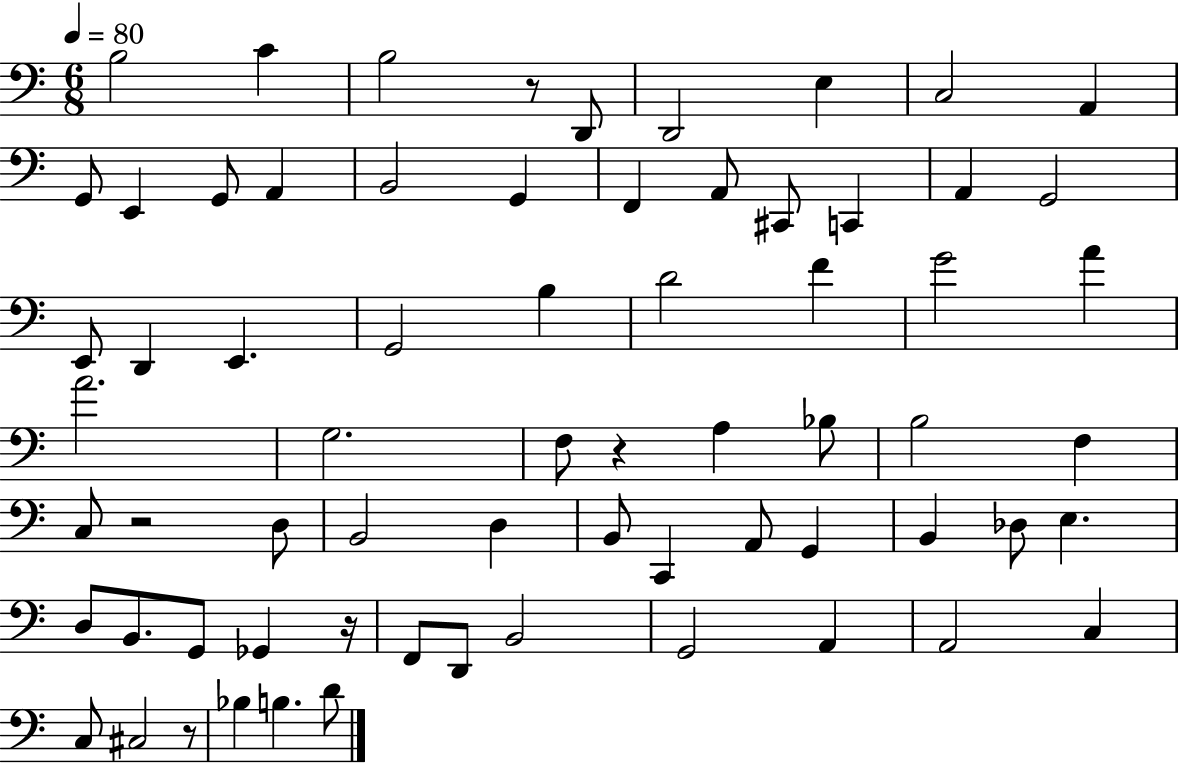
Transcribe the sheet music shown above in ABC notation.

X:1
T:
M:6/8
L:1/8
Q:1/4=80
K:C clef=bass
B,4 C2 | B,4 z D,, | D,,4 E,2 | C,4 A,,2 |
G,, E,,2 G,, A,,2 | B,,4 G,,2 | F,,2 A,, ^C,, =C,,2 | A,,2 G,,4 |
E,, D,,2 E,,3 | G,,4 B,2 | D4 F2 | G4 A2 |
A6 | G,6 | F, z2 A,2 _B, | B,4 F,2 |
C, z4 D, | B,,4 D,2 | B,, C,,2 A,, G,,2 | B,,2 _D, E,3 |
D, B,,3/2 G,, _G,,2 z/2 | F,, D,, B,,4 | G,,4 A,,2 | A,,4 C,2 |
C, ^C,4 z | _B,2 =B,3 D |]